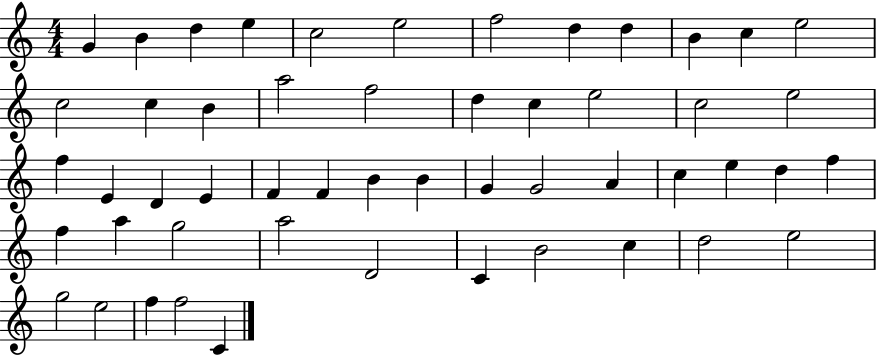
G4/q B4/q D5/q E5/q C5/h E5/h F5/h D5/q D5/q B4/q C5/q E5/h C5/h C5/q B4/q A5/h F5/h D5/q C5/q E5/h C5/h E5/h F5/q E4/q D4/q E4/q F4/q F4/q B4/q B4/q G4/q G4/h A4/q C5/q E5/q D5/q F5/q F5/q A5/q G5/h A5/h D4/h C4/q B4/h C5/q D5/h E5/h G5/h E5/h F5/q F5/h C4/q